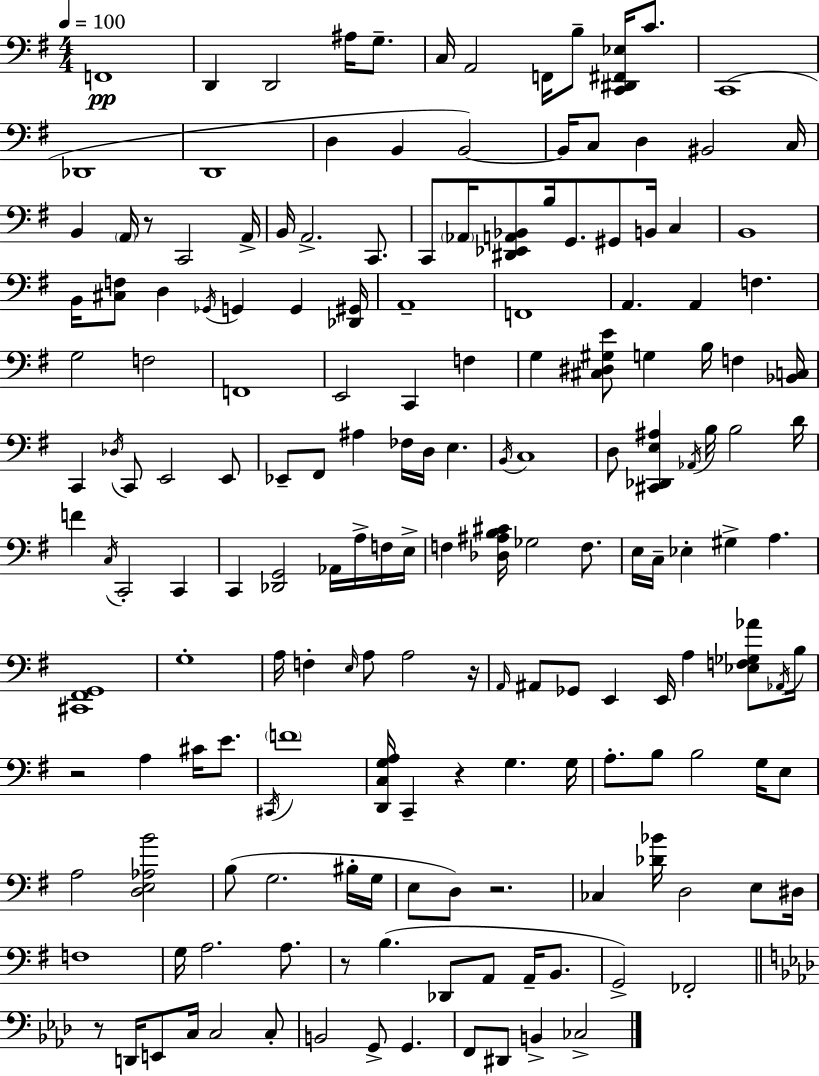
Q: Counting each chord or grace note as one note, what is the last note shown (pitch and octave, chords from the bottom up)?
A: Cb3